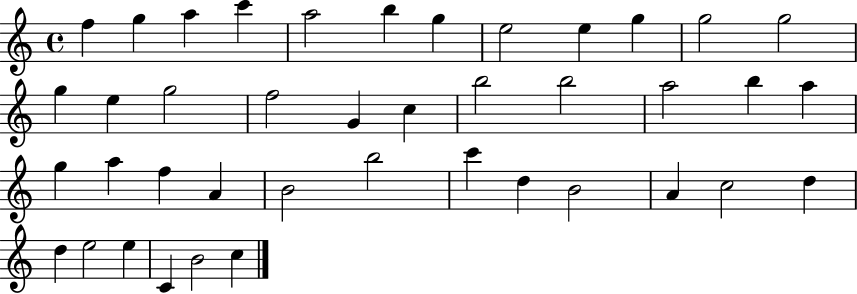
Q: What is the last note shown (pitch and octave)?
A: C5